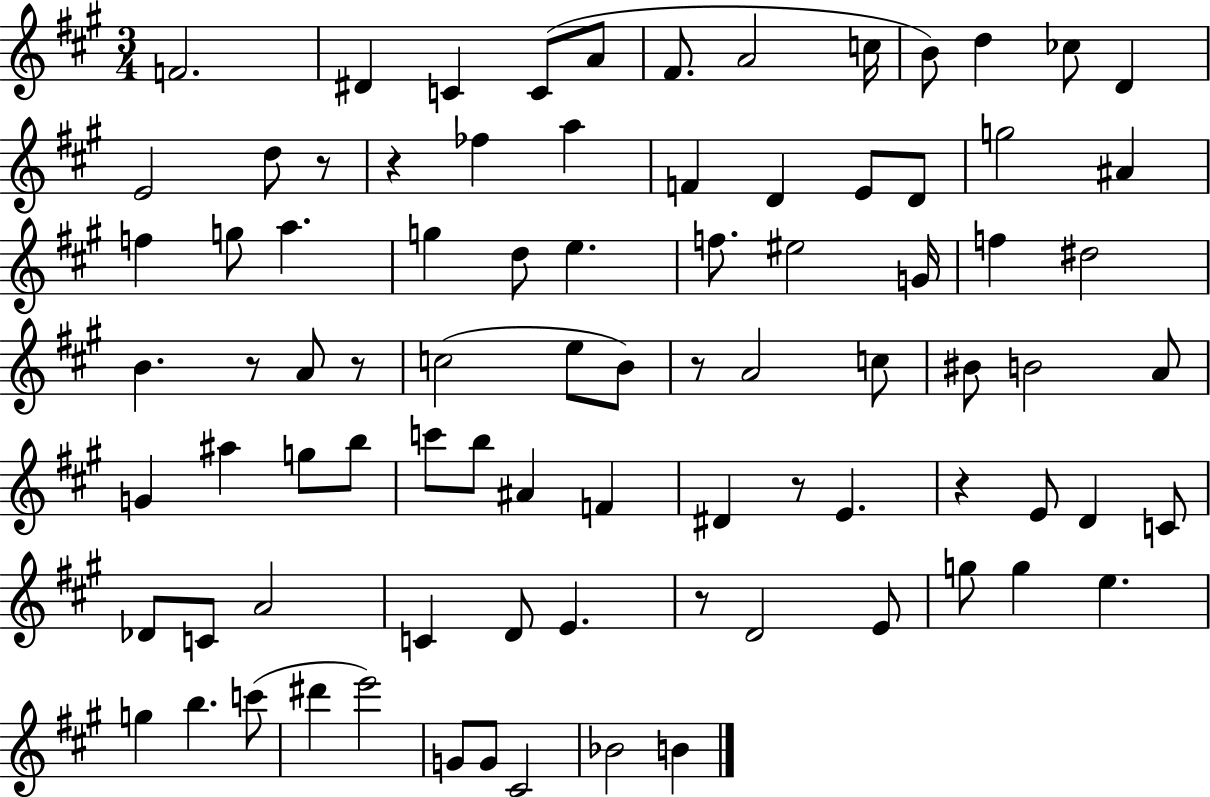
F4/h. D#4/q C4/q C4/e A4/e F#4/e. A4/h C5/s B4/e D5/q Cb5/e D4/q E4/h D5/e R/e R/q Fb5/q A5/q F4/q D4/q E4/e D4/e G5/h A#4/q F5/q G5/e A5/q. G5/q D5/e E5/q. F5/e. E#5/h G4/s F5/q D#5/h B4/q. R/e A4/e R/e C5/h E5/e B4/e R/e A4/h C5/e B#4/e B4/h A4/e G4/q A#5/q G5/e B5/e C6/e B5/e A#4/q F4/q D#4/q R/e E4/q. R/q E4/e D4/q C4/e Db4/e C4/e A4/h C4/q D4/e E4/q. R/e D4/h E4/e G5/e G5/q E5/q. G5/q B5/q. C6/e D#6/q E6/h G4/e G4/e C#4/h Bb4/h B4/q